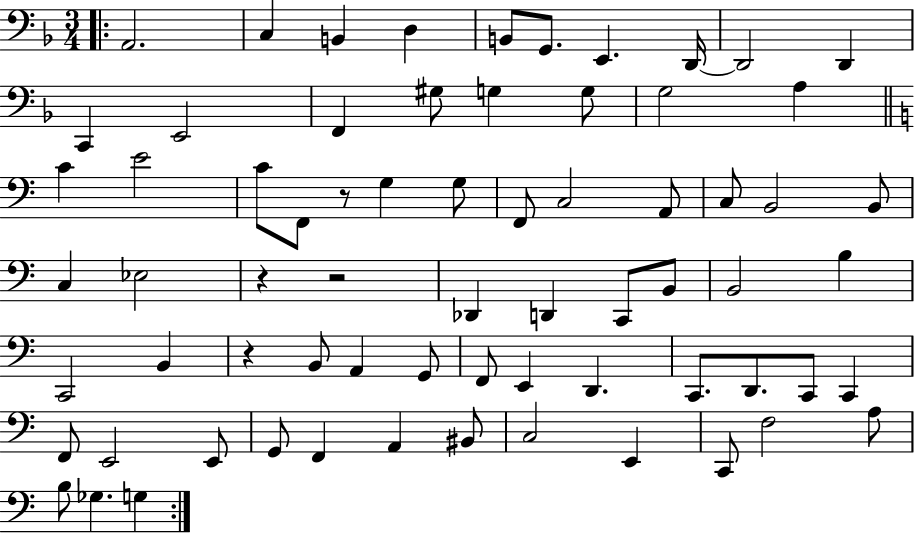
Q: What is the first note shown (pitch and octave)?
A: A2